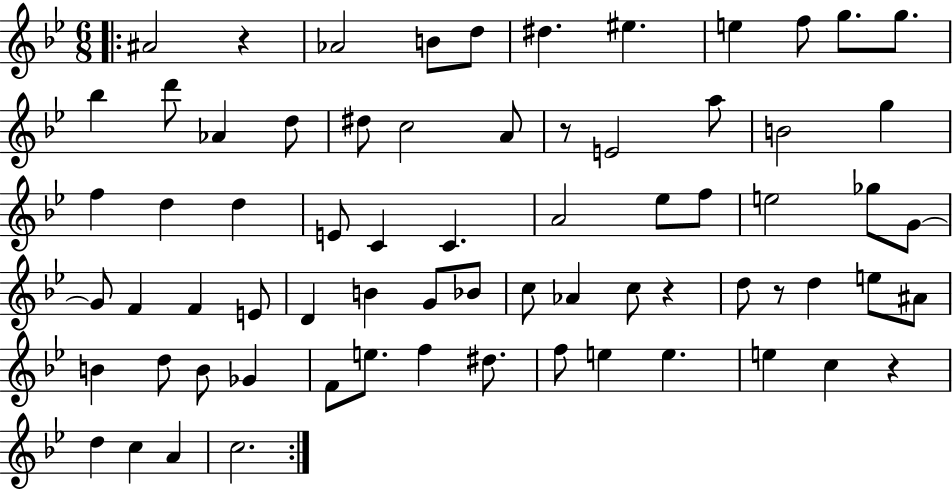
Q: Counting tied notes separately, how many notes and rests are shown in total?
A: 70